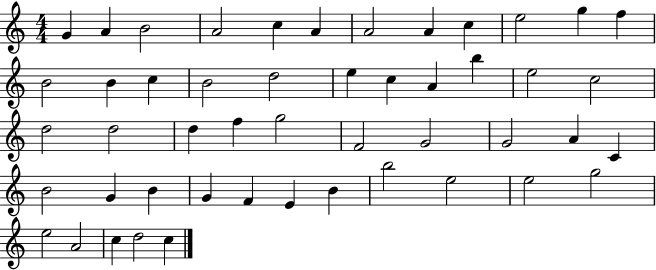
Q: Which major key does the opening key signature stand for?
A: C major